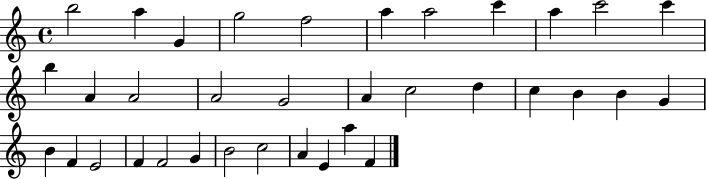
{
  \clef treble
  \time 4/4
  \defaultTimeSignature
  \key c \major
  b''2 a''4 g'4 | g''2 f''2 | a''4 a''2 c'''4 | a''4 c'''2 c'''4 | \break b''4 a'4 a'2 | a'2 g'2 | a'4 c''2 d''4 | c''4 b'4 b'4 g'4 | \break b'4 f'4 e'2 | f'4 f'2 g'4 | b'2 c''2 | a'4 e'4 a''4 f'4 | \break \bar "|."
}